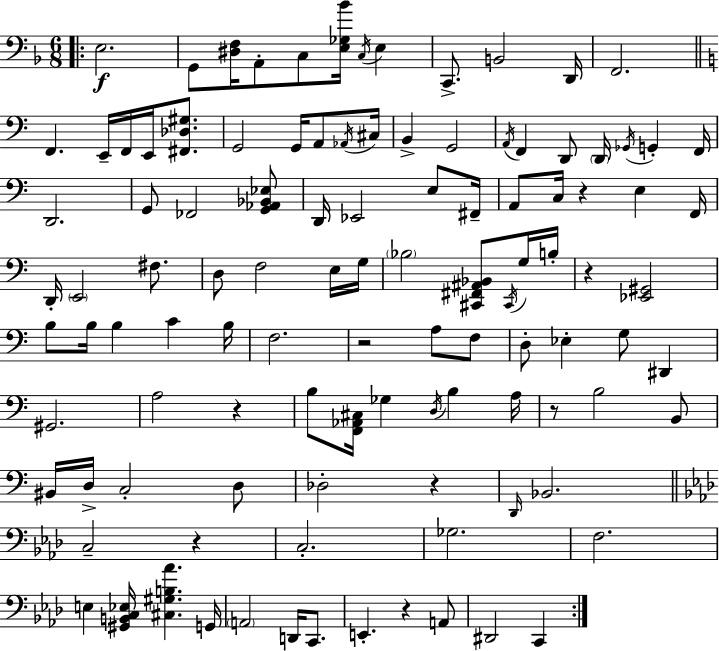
{
  \clef bass
  \numericTimeSignature
  \time 6/8
  \key f \major
  \repeat volta 2 { \bar ".|:" e2.\f | g,8 <dis f>16 a,8-. c8 <e ges bes'>16 \acciaccatura { c16 } e4 | c,8.-> b,2 d,16 | f,2. | \break \bar "||" \break \key c \major f,4. e,16-- f,16 e,16 <fis, des gis>8. | g,2 g,16 a,8 \acciaccatura { aes,16 } cis16 | b,4-> g,2 | \acciaccatura { a,16 } f,4 d,8 \parenthesize d,16 \acciaccatura { ges,16 } g,4-. f,16 | \break d,2. | g,8 fes,2 <g, aes, bes, ees>8 | d,16 ees,2 e8 fis,16-- | a,8 c16 r4 e4 f,16 | \break d,16-. \parenthesize e,2 fis8. | d8 f2 e16 g16 | \parenthesize bes2 <cis, fis, ais, bes,>8 \acciaccatura { cis,16 } g16 b16-. | r4 <ees, gis,>2 | \break b8 b16 b4 c'4 b16 | f2. | r2 a8 f8 | d8-. ees4-. g8 dis,4 | \break gis,2. | a2 r4 | b8 <f, aes, cis>16 ges4 \acciaccatura { d16 } b4 a16 | r8 b2 b,8 | \break bis,16 d16-> c2-. d8 | des2-. r4 | \grace { d,16 } bes,2. | \bar "||" \break \key aes \major c2-- r4 | c2.-. | ges2. | f2. | \break e4 <gis, b, c ees>16 <cis gis b aes'>4. g,16 | \parenthesize a,2 d,16 c,8. | e,4.-. r4 a,8 | dis,2 c,4 | \break }
}